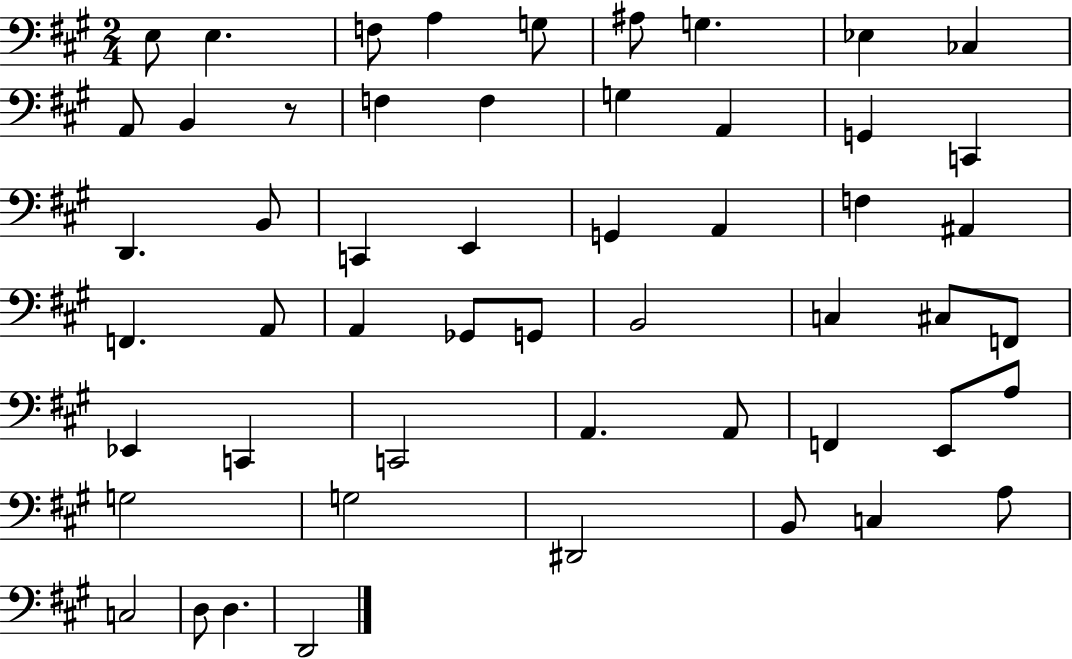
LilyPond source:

{
  \clef bass
  \numericTimeSignature
  \time 2/4
  \key a \major
  e8 e4. | f8 a4 g8 | ais8 g4. | ees4 ces4 | \break a,8 b,4 r8 | f4 f4 | g4 a,4 | g,4 c,4 | \break d,4. b,8 | c,4 e,4 | g,4 a,4 | f4 ais,4 | \break f,4. a,8 | a,4 ges,8 g,8 | b,2 | c4 cis8 f,8 | \break ees,4 c,4 | c,2 | a,4. a,8 | f,4 e,8 a8 | \break g2 | g2 | dis,2 | b,8 c4 a8 | \break c2 | d8 d4. | d,2 | \bar "|."
}